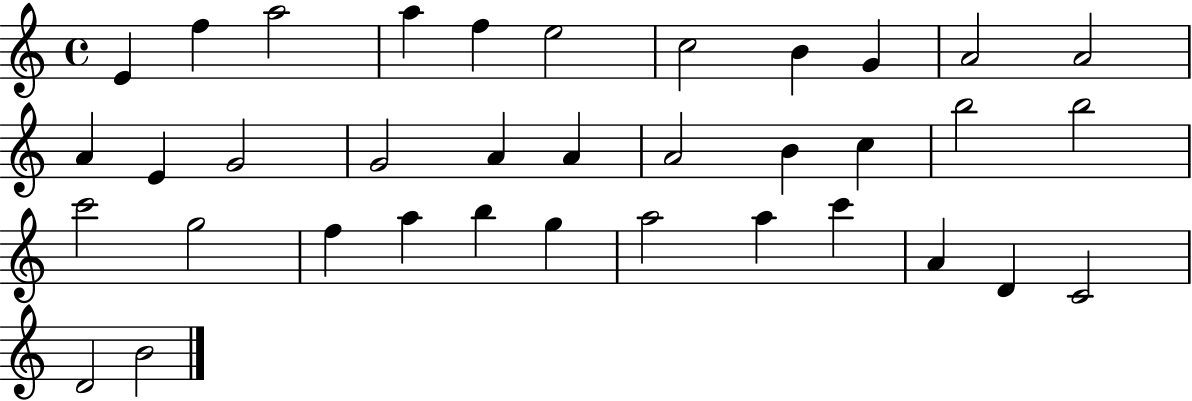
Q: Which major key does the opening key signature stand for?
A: C major